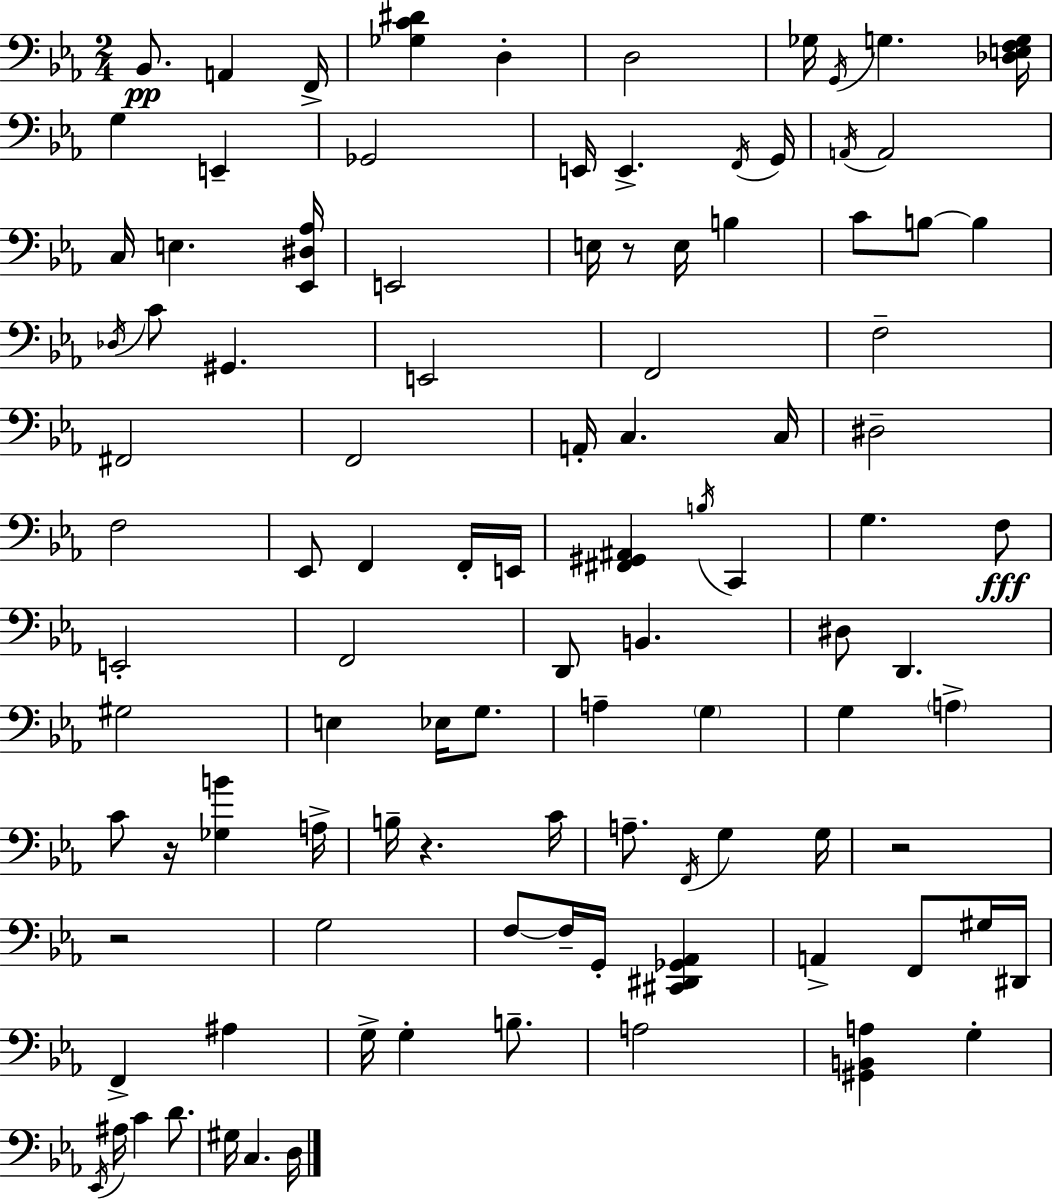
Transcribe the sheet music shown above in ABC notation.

X:1
T:
M:2/4
L:1/8
K:Eb clef=bass
!pp!B,,3/2 =A,,2 !accent!F,,/2 | [_G,C^D]2 .=D,2 | D,4 | _G,/2 {/=G,,/2} =G,3 [_D,=E,F,=G,]/2 |
G,2 !tenuto!=E,,2 | _G,,4 | =E,,/2 !accent!=E,,3 {/F,,/2} G,,/2 | {/=A,,/2} =A,,4 |
C,/2 =E,3 [_E,,^D,A,]/2 | =E,,4 | =E,/2 z =E,/2 =B,2 | C =B,- =B,2 |
{/_D,/2} C ^G,,3 | =E,,4 | F,,4 | !tenuto!F,4 |
^F,,4 | F,,4 | .=A,,/2 C,3 C,/2 | !tenuto!^D,4 |
F,4 | E,, F,,2 .F,,/2 =E,,/2 | [^F,,^G,,^A,,]2 {/=B,/2} C,,2 | G,3 !fff!F, |
.=E,,4 | F,,4 | D,, =B,,3 | ^D, =D,,3 |
^G,4 | =E,2 _E,/2 G,3/2 | !tenuto!=A,2 G,2 | G,2 !accent!=A,2 |
C z/2 [_G,=B]2 !accent!=A,/2 | !tenuto!=B,/2 z3 C/2 | !tenuto!=A,3/2 {/F,,/2} G,2 G,/2 | z4 |
z4 | G,4 | F,- !tenuto!F,/2 .G,,/2 [^C,,^D,,_G,,A,,]2 | !accent!=A,,2 F,, ^G,/2 ^D,,/2 |
!accent!F,,2 ^A,2 | !accent!G,/2 .G,2 !tenuto!=B,3/2 | =A,4 | [^G,,=B,,=A,]2 .=G,2 |
{/E,,/2} ^A,/2 C2 D3/2 | ^G,/2 C,3 D,/2 |]